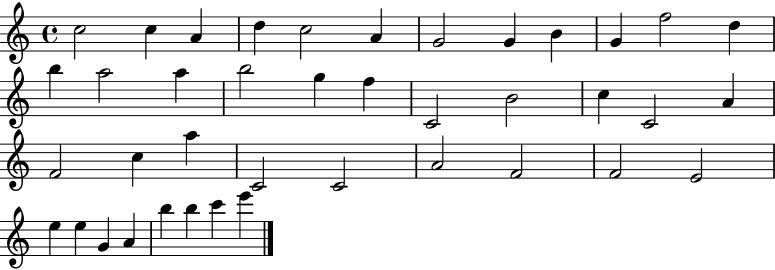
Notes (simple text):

C5/h C5/q A4/q D5/q C5/h A4/q G4/h G4/q B4/q G4/q F5/h D5/q B5/q A5/h A5/q B5/h G5/q F5/q C4/h B4/h C5/q C4/h A4/q F4/h C5/q A5/q C4/h C4/h A4/h F4/h F4/h E4/h E5/q E5/q G4/q A4/q B5/q B5/q C6/q E6/q